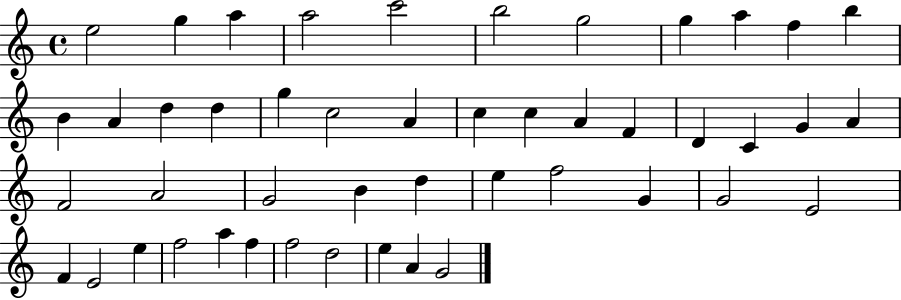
E5/h G5/q A5/q A5/h C6/h B5/h G5/h G5/q A5/q F5/q B5/q B4/q A4/q D5/q D5/q G5/q C5/h A4/q C5/q C5/q A4/q F4/q D4/q C4/q G4/q A4/q F4/h A4/h G4/h B4/q D5/q E5/q F5/h G4/q G4/h E4/h F4/q E4/h E5/q F5/h A5/q F5/q F5/h D5/h E5/q A4/q G4/h